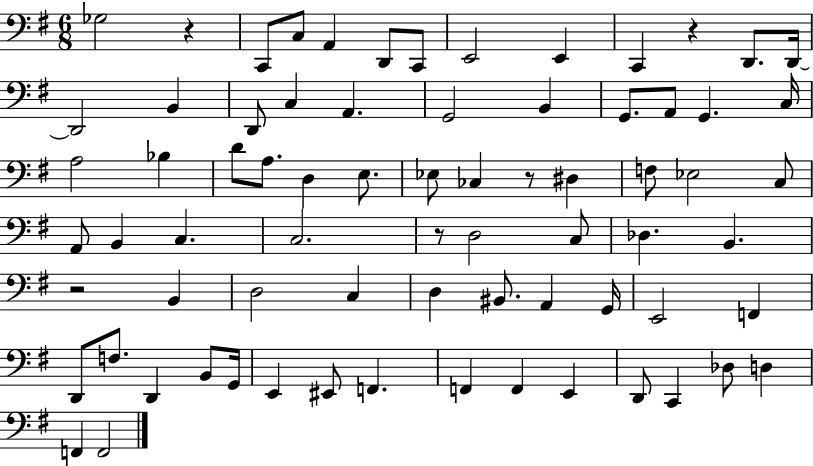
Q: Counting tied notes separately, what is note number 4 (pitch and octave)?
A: A2